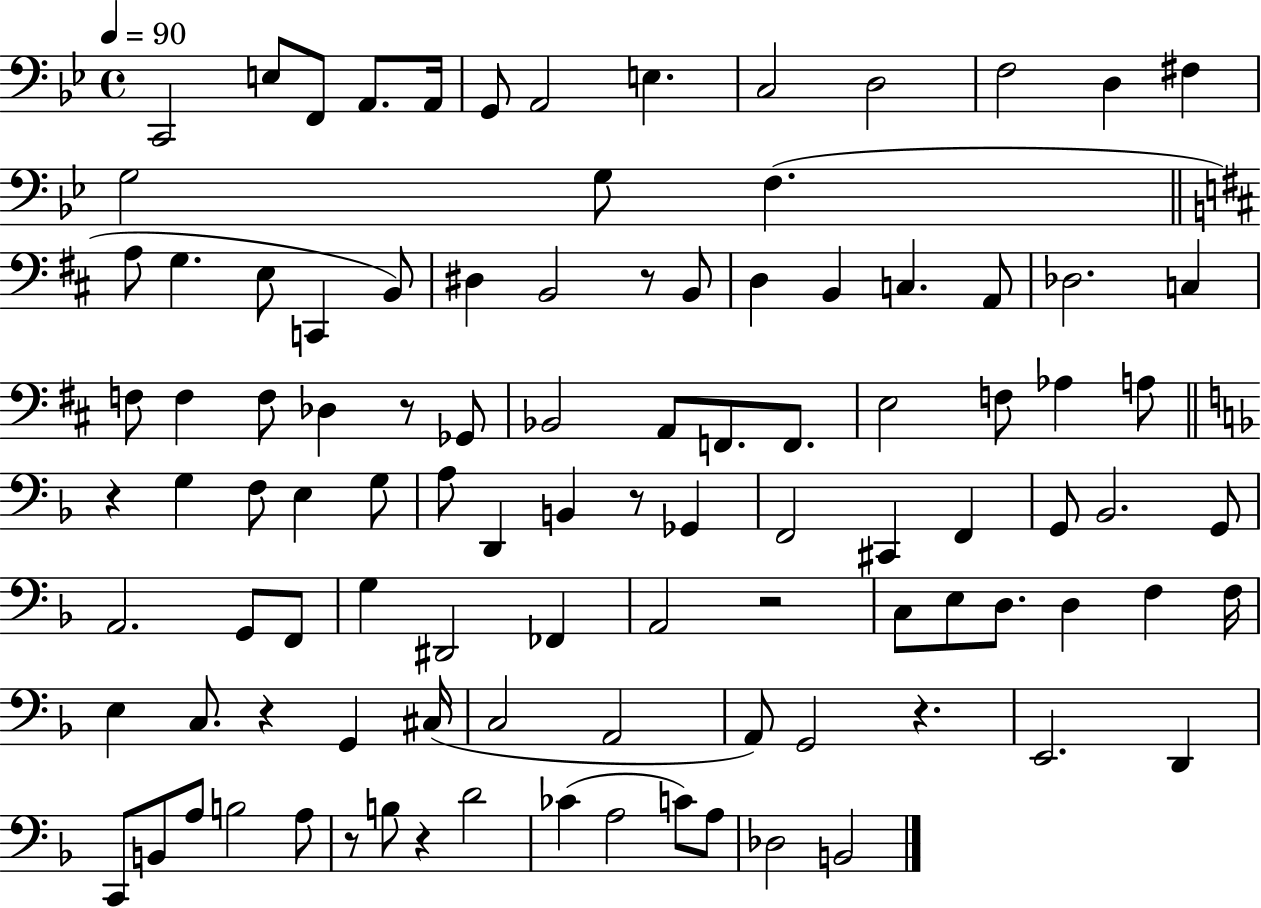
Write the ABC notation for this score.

X:1
T:
M:C
L:1/8
Q:1/4=90
K:Bb clef=bass
C,,4 =E, F,, A,,3/2 A,,/2 | G,, A,,4 =E,3 | C,4 D,4 | F,4 D,2 ^F,2 |
G,4 G, (F,3 ||
K:D clef=bass
A, G,3 E, =C,,2 B,,) | ^D,2 B,,4 z B,, | D,2 B,,2 =C,3 A,, | _D,6 =C,2 |
=F, =F,2 =F, _D,2 z _G,, | _B,,4 A,, =F,,3/2 =F,,3/2 | E,4 =F, _A,2 =A, ||
K:Dm clef=bass
z2 G,2 F, E,2 G, | A, D,,2 =B,,2 z _G,,2 | F,,4 ^C,,2 F,,2 | G,, B,,6 G,, |
A,,6 G,, F,, | G,2 ^D,,4 _F,,2 | A,,4 z4 | C, E, D,3/2 D,2 F,2 F,/2 |
E,2 C,3/2 z2 G,,2 (^C,/2 | C,4 A,,4 | A,,) G,,4 z3 | E,,6 D,,2 |
C,, =B,, A, =B,4 A, | z =B, z2 D4 | (_C2 A,4 =C) A, | _D,4 =B,,4 |]